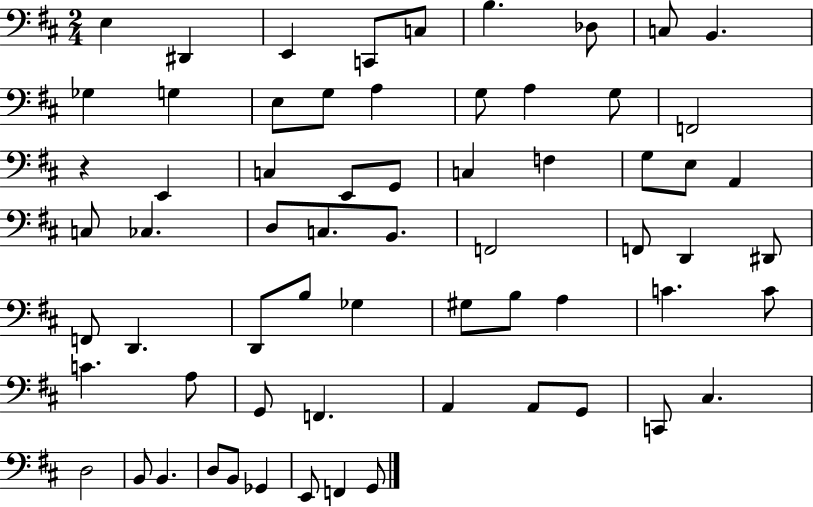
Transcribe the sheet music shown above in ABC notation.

X:1
T:
M:2/4
L:1/8
K:D clef=bass
E,2 ^D,,2 | E,,2 =C,, =C, | B,3 _D, | =C, B,,3 |
_G,2 =G,2 | E, G, A,2 | G, A,2 G, | =F,,4 |
z2 E,,2 | =C,2 E,, G,, | =C,2 =F,2 | G, E, A,,2 |
=C, _C,3 | D, =C,3/2 B,,3/2 | =F,,4 | =F,, D,,2 ^D,, |
=F,, D,,3 | D,, B, _G,2 | ^G, B, A,2 | =C3 =C |
=C3 A, | G,, =F,,3 | A,,2 A,, G,, | =C,, ^C,3 |
D,4 | B,, B,,3 | D, B,, _G,,2 | E,, =F,,2 G,, |]